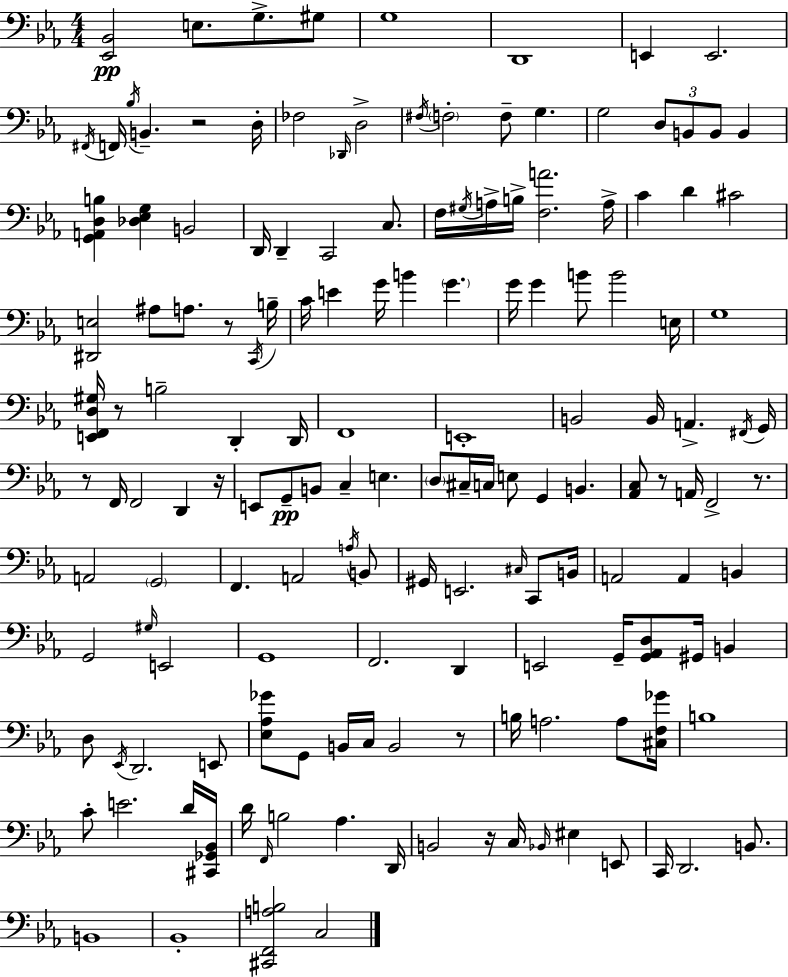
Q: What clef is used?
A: bass